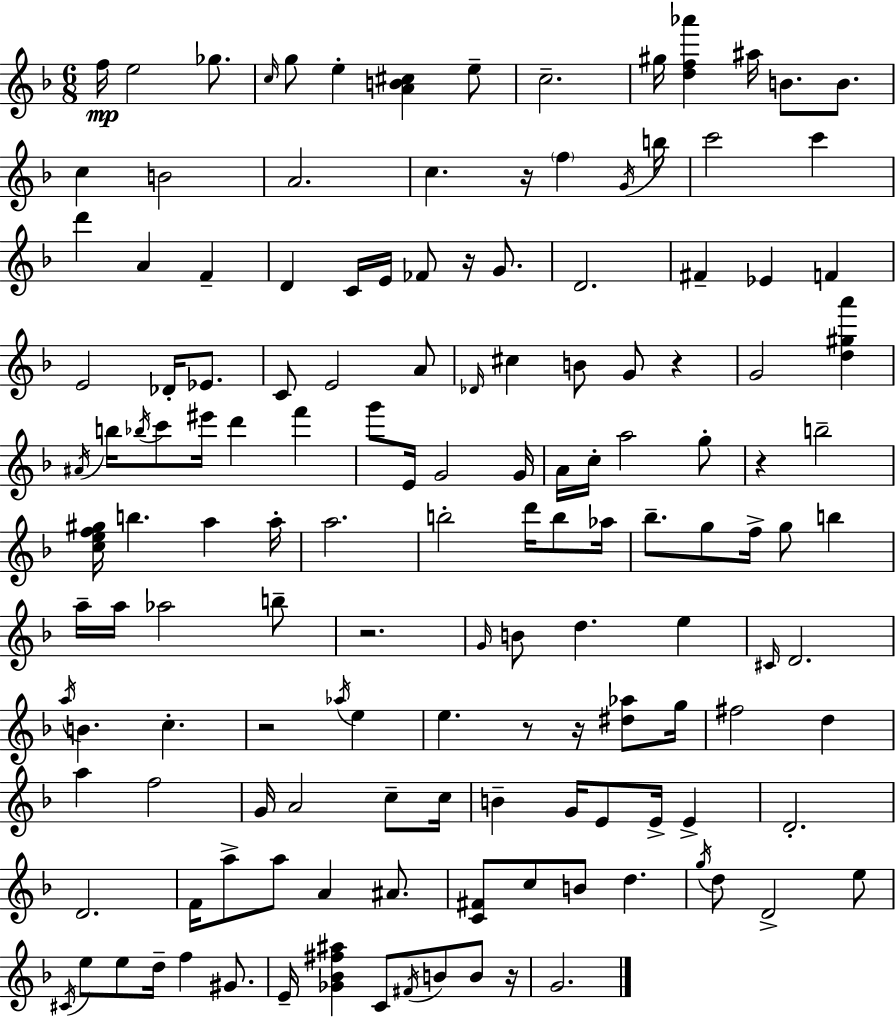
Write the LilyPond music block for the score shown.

{
  \clef treble
  \numericTimeSignature
  \time 6/8
  \key f \major
  f''16\mp e''2 ges''8. | \grace { c''16 } g''8 e''4-. <a' b' cis''>4 e''8-- | c''2.-- | gis''16 <d'' f'' aes'''>4 ais''16 b'8. b'8. | \break c''4 b'2 | a'2. | c''4. r16 \parenthesize f''4 \acciaccatura { g'16 } b''16 | c'''2 c'''4 | \break d'''4 a'4 f'4-- | d'4 c'16 e'16 fes'8 r16 g'8. | d'2. | fis'4-- ees'4 f'4 | \break e'2 des'16-. ees'8. | c'8 e'2 a'8 | \grace { des'16 } cis''4 b'8 g'8 r4 | g'2 <d'' gis'' a'''>4 | \break \acciaccatura { ais'16 } b''16 \acciaccatura { bes''16 } c'''8 eis'''16 d'''4 f'''4 | g'''8 e'16 g'2 g'16 | a'16 c''16-. a''2 g''8-. | r4 b''2-- | \break <c'' e'' f'' gis''>16 b''4. a''4 a''16-. | a''2. | b''2-. d'''16 b''8 aes''16 | bes''8.-- g''8 f''16-> g''8 b''4 | \break a''16-- a''16 aes''2 b''8-- | r2. | \grace { g'16 } b'8 d''4. e''4 | \grace { cis'16 } d'2. | \break \acciaccatura { a''16 } b'4. c''4.-. | r2 \acciaccatura { aes''16 } e''4 | e''4. r8 r16 <dis'' aes''>8 g''16 | fis''2 d''4 | \break a''4 f''2 | g'16 a'2 c''8-- c''16 | b'4-- g'16 e'8 e'16-> e'4-> | d'2.-. | \break d'2. | f'16 a''8-> a''8 a'4 ais'8. | <c' fis'>8 c''8 b'8 d''4. | \acciaccatura { g''16 } d''8 d'2-> e''8 | \break \acciaccatura { cis'16 } e''8 e''8 d''16-- f''4 gis'8. | e'16-- <ges' bes' fis'' ais''>4 c'8 \acciaccatura { fis'16 } b'8 b'8 r16 | g'2. | \bar "|."
}